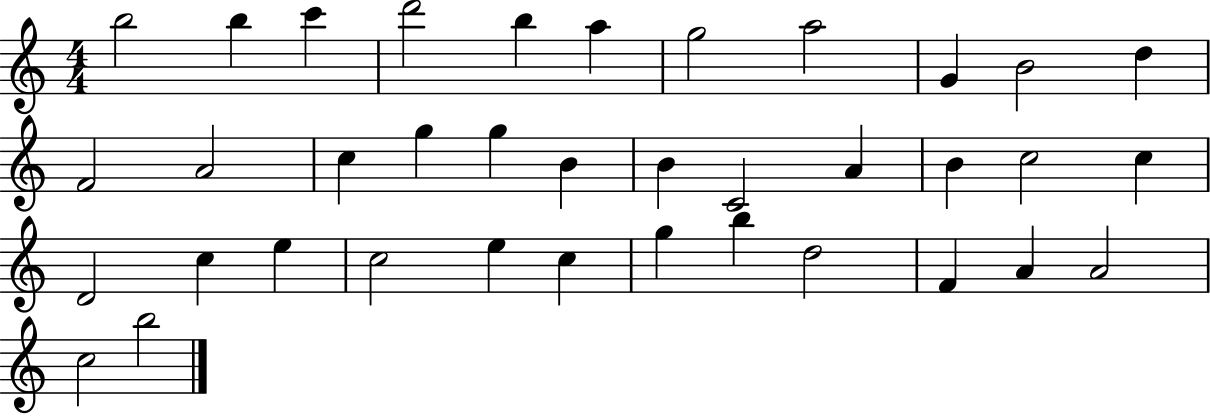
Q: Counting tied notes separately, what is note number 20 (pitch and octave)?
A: A4